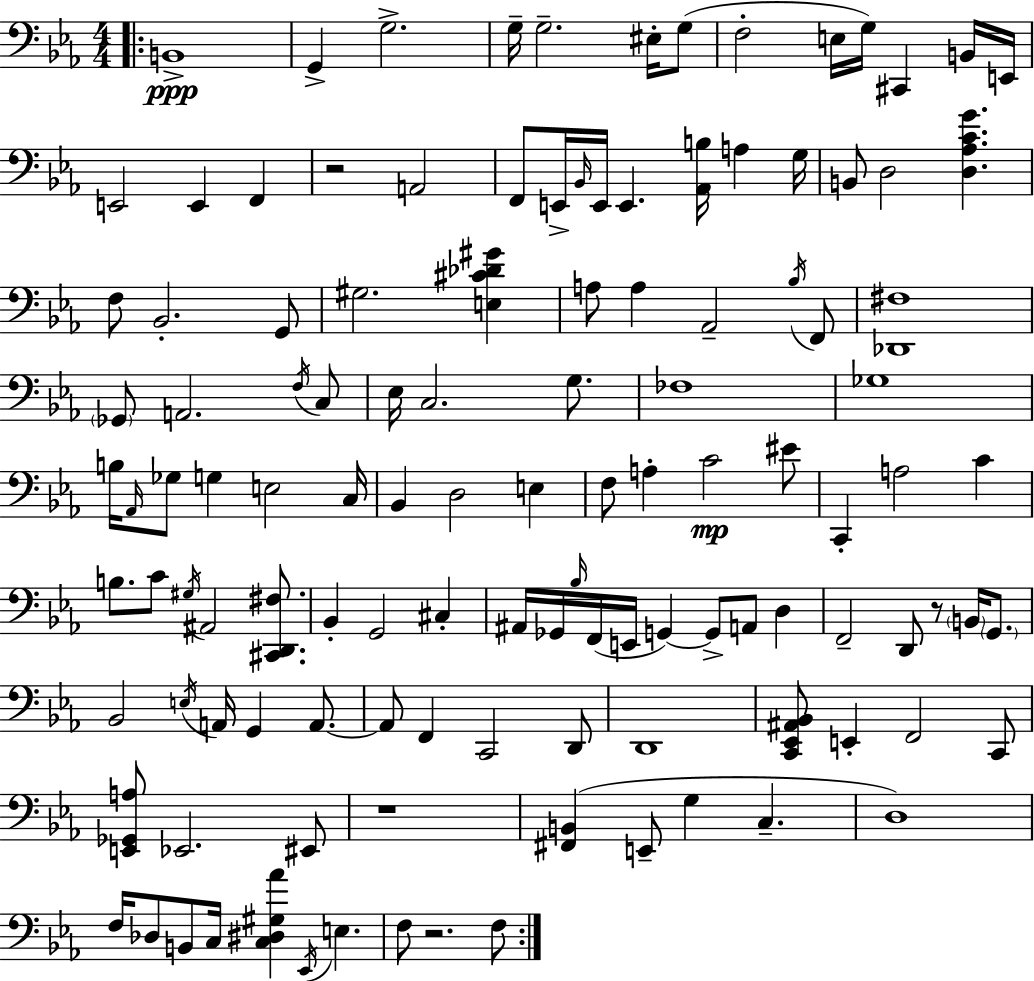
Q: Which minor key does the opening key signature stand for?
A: C minor